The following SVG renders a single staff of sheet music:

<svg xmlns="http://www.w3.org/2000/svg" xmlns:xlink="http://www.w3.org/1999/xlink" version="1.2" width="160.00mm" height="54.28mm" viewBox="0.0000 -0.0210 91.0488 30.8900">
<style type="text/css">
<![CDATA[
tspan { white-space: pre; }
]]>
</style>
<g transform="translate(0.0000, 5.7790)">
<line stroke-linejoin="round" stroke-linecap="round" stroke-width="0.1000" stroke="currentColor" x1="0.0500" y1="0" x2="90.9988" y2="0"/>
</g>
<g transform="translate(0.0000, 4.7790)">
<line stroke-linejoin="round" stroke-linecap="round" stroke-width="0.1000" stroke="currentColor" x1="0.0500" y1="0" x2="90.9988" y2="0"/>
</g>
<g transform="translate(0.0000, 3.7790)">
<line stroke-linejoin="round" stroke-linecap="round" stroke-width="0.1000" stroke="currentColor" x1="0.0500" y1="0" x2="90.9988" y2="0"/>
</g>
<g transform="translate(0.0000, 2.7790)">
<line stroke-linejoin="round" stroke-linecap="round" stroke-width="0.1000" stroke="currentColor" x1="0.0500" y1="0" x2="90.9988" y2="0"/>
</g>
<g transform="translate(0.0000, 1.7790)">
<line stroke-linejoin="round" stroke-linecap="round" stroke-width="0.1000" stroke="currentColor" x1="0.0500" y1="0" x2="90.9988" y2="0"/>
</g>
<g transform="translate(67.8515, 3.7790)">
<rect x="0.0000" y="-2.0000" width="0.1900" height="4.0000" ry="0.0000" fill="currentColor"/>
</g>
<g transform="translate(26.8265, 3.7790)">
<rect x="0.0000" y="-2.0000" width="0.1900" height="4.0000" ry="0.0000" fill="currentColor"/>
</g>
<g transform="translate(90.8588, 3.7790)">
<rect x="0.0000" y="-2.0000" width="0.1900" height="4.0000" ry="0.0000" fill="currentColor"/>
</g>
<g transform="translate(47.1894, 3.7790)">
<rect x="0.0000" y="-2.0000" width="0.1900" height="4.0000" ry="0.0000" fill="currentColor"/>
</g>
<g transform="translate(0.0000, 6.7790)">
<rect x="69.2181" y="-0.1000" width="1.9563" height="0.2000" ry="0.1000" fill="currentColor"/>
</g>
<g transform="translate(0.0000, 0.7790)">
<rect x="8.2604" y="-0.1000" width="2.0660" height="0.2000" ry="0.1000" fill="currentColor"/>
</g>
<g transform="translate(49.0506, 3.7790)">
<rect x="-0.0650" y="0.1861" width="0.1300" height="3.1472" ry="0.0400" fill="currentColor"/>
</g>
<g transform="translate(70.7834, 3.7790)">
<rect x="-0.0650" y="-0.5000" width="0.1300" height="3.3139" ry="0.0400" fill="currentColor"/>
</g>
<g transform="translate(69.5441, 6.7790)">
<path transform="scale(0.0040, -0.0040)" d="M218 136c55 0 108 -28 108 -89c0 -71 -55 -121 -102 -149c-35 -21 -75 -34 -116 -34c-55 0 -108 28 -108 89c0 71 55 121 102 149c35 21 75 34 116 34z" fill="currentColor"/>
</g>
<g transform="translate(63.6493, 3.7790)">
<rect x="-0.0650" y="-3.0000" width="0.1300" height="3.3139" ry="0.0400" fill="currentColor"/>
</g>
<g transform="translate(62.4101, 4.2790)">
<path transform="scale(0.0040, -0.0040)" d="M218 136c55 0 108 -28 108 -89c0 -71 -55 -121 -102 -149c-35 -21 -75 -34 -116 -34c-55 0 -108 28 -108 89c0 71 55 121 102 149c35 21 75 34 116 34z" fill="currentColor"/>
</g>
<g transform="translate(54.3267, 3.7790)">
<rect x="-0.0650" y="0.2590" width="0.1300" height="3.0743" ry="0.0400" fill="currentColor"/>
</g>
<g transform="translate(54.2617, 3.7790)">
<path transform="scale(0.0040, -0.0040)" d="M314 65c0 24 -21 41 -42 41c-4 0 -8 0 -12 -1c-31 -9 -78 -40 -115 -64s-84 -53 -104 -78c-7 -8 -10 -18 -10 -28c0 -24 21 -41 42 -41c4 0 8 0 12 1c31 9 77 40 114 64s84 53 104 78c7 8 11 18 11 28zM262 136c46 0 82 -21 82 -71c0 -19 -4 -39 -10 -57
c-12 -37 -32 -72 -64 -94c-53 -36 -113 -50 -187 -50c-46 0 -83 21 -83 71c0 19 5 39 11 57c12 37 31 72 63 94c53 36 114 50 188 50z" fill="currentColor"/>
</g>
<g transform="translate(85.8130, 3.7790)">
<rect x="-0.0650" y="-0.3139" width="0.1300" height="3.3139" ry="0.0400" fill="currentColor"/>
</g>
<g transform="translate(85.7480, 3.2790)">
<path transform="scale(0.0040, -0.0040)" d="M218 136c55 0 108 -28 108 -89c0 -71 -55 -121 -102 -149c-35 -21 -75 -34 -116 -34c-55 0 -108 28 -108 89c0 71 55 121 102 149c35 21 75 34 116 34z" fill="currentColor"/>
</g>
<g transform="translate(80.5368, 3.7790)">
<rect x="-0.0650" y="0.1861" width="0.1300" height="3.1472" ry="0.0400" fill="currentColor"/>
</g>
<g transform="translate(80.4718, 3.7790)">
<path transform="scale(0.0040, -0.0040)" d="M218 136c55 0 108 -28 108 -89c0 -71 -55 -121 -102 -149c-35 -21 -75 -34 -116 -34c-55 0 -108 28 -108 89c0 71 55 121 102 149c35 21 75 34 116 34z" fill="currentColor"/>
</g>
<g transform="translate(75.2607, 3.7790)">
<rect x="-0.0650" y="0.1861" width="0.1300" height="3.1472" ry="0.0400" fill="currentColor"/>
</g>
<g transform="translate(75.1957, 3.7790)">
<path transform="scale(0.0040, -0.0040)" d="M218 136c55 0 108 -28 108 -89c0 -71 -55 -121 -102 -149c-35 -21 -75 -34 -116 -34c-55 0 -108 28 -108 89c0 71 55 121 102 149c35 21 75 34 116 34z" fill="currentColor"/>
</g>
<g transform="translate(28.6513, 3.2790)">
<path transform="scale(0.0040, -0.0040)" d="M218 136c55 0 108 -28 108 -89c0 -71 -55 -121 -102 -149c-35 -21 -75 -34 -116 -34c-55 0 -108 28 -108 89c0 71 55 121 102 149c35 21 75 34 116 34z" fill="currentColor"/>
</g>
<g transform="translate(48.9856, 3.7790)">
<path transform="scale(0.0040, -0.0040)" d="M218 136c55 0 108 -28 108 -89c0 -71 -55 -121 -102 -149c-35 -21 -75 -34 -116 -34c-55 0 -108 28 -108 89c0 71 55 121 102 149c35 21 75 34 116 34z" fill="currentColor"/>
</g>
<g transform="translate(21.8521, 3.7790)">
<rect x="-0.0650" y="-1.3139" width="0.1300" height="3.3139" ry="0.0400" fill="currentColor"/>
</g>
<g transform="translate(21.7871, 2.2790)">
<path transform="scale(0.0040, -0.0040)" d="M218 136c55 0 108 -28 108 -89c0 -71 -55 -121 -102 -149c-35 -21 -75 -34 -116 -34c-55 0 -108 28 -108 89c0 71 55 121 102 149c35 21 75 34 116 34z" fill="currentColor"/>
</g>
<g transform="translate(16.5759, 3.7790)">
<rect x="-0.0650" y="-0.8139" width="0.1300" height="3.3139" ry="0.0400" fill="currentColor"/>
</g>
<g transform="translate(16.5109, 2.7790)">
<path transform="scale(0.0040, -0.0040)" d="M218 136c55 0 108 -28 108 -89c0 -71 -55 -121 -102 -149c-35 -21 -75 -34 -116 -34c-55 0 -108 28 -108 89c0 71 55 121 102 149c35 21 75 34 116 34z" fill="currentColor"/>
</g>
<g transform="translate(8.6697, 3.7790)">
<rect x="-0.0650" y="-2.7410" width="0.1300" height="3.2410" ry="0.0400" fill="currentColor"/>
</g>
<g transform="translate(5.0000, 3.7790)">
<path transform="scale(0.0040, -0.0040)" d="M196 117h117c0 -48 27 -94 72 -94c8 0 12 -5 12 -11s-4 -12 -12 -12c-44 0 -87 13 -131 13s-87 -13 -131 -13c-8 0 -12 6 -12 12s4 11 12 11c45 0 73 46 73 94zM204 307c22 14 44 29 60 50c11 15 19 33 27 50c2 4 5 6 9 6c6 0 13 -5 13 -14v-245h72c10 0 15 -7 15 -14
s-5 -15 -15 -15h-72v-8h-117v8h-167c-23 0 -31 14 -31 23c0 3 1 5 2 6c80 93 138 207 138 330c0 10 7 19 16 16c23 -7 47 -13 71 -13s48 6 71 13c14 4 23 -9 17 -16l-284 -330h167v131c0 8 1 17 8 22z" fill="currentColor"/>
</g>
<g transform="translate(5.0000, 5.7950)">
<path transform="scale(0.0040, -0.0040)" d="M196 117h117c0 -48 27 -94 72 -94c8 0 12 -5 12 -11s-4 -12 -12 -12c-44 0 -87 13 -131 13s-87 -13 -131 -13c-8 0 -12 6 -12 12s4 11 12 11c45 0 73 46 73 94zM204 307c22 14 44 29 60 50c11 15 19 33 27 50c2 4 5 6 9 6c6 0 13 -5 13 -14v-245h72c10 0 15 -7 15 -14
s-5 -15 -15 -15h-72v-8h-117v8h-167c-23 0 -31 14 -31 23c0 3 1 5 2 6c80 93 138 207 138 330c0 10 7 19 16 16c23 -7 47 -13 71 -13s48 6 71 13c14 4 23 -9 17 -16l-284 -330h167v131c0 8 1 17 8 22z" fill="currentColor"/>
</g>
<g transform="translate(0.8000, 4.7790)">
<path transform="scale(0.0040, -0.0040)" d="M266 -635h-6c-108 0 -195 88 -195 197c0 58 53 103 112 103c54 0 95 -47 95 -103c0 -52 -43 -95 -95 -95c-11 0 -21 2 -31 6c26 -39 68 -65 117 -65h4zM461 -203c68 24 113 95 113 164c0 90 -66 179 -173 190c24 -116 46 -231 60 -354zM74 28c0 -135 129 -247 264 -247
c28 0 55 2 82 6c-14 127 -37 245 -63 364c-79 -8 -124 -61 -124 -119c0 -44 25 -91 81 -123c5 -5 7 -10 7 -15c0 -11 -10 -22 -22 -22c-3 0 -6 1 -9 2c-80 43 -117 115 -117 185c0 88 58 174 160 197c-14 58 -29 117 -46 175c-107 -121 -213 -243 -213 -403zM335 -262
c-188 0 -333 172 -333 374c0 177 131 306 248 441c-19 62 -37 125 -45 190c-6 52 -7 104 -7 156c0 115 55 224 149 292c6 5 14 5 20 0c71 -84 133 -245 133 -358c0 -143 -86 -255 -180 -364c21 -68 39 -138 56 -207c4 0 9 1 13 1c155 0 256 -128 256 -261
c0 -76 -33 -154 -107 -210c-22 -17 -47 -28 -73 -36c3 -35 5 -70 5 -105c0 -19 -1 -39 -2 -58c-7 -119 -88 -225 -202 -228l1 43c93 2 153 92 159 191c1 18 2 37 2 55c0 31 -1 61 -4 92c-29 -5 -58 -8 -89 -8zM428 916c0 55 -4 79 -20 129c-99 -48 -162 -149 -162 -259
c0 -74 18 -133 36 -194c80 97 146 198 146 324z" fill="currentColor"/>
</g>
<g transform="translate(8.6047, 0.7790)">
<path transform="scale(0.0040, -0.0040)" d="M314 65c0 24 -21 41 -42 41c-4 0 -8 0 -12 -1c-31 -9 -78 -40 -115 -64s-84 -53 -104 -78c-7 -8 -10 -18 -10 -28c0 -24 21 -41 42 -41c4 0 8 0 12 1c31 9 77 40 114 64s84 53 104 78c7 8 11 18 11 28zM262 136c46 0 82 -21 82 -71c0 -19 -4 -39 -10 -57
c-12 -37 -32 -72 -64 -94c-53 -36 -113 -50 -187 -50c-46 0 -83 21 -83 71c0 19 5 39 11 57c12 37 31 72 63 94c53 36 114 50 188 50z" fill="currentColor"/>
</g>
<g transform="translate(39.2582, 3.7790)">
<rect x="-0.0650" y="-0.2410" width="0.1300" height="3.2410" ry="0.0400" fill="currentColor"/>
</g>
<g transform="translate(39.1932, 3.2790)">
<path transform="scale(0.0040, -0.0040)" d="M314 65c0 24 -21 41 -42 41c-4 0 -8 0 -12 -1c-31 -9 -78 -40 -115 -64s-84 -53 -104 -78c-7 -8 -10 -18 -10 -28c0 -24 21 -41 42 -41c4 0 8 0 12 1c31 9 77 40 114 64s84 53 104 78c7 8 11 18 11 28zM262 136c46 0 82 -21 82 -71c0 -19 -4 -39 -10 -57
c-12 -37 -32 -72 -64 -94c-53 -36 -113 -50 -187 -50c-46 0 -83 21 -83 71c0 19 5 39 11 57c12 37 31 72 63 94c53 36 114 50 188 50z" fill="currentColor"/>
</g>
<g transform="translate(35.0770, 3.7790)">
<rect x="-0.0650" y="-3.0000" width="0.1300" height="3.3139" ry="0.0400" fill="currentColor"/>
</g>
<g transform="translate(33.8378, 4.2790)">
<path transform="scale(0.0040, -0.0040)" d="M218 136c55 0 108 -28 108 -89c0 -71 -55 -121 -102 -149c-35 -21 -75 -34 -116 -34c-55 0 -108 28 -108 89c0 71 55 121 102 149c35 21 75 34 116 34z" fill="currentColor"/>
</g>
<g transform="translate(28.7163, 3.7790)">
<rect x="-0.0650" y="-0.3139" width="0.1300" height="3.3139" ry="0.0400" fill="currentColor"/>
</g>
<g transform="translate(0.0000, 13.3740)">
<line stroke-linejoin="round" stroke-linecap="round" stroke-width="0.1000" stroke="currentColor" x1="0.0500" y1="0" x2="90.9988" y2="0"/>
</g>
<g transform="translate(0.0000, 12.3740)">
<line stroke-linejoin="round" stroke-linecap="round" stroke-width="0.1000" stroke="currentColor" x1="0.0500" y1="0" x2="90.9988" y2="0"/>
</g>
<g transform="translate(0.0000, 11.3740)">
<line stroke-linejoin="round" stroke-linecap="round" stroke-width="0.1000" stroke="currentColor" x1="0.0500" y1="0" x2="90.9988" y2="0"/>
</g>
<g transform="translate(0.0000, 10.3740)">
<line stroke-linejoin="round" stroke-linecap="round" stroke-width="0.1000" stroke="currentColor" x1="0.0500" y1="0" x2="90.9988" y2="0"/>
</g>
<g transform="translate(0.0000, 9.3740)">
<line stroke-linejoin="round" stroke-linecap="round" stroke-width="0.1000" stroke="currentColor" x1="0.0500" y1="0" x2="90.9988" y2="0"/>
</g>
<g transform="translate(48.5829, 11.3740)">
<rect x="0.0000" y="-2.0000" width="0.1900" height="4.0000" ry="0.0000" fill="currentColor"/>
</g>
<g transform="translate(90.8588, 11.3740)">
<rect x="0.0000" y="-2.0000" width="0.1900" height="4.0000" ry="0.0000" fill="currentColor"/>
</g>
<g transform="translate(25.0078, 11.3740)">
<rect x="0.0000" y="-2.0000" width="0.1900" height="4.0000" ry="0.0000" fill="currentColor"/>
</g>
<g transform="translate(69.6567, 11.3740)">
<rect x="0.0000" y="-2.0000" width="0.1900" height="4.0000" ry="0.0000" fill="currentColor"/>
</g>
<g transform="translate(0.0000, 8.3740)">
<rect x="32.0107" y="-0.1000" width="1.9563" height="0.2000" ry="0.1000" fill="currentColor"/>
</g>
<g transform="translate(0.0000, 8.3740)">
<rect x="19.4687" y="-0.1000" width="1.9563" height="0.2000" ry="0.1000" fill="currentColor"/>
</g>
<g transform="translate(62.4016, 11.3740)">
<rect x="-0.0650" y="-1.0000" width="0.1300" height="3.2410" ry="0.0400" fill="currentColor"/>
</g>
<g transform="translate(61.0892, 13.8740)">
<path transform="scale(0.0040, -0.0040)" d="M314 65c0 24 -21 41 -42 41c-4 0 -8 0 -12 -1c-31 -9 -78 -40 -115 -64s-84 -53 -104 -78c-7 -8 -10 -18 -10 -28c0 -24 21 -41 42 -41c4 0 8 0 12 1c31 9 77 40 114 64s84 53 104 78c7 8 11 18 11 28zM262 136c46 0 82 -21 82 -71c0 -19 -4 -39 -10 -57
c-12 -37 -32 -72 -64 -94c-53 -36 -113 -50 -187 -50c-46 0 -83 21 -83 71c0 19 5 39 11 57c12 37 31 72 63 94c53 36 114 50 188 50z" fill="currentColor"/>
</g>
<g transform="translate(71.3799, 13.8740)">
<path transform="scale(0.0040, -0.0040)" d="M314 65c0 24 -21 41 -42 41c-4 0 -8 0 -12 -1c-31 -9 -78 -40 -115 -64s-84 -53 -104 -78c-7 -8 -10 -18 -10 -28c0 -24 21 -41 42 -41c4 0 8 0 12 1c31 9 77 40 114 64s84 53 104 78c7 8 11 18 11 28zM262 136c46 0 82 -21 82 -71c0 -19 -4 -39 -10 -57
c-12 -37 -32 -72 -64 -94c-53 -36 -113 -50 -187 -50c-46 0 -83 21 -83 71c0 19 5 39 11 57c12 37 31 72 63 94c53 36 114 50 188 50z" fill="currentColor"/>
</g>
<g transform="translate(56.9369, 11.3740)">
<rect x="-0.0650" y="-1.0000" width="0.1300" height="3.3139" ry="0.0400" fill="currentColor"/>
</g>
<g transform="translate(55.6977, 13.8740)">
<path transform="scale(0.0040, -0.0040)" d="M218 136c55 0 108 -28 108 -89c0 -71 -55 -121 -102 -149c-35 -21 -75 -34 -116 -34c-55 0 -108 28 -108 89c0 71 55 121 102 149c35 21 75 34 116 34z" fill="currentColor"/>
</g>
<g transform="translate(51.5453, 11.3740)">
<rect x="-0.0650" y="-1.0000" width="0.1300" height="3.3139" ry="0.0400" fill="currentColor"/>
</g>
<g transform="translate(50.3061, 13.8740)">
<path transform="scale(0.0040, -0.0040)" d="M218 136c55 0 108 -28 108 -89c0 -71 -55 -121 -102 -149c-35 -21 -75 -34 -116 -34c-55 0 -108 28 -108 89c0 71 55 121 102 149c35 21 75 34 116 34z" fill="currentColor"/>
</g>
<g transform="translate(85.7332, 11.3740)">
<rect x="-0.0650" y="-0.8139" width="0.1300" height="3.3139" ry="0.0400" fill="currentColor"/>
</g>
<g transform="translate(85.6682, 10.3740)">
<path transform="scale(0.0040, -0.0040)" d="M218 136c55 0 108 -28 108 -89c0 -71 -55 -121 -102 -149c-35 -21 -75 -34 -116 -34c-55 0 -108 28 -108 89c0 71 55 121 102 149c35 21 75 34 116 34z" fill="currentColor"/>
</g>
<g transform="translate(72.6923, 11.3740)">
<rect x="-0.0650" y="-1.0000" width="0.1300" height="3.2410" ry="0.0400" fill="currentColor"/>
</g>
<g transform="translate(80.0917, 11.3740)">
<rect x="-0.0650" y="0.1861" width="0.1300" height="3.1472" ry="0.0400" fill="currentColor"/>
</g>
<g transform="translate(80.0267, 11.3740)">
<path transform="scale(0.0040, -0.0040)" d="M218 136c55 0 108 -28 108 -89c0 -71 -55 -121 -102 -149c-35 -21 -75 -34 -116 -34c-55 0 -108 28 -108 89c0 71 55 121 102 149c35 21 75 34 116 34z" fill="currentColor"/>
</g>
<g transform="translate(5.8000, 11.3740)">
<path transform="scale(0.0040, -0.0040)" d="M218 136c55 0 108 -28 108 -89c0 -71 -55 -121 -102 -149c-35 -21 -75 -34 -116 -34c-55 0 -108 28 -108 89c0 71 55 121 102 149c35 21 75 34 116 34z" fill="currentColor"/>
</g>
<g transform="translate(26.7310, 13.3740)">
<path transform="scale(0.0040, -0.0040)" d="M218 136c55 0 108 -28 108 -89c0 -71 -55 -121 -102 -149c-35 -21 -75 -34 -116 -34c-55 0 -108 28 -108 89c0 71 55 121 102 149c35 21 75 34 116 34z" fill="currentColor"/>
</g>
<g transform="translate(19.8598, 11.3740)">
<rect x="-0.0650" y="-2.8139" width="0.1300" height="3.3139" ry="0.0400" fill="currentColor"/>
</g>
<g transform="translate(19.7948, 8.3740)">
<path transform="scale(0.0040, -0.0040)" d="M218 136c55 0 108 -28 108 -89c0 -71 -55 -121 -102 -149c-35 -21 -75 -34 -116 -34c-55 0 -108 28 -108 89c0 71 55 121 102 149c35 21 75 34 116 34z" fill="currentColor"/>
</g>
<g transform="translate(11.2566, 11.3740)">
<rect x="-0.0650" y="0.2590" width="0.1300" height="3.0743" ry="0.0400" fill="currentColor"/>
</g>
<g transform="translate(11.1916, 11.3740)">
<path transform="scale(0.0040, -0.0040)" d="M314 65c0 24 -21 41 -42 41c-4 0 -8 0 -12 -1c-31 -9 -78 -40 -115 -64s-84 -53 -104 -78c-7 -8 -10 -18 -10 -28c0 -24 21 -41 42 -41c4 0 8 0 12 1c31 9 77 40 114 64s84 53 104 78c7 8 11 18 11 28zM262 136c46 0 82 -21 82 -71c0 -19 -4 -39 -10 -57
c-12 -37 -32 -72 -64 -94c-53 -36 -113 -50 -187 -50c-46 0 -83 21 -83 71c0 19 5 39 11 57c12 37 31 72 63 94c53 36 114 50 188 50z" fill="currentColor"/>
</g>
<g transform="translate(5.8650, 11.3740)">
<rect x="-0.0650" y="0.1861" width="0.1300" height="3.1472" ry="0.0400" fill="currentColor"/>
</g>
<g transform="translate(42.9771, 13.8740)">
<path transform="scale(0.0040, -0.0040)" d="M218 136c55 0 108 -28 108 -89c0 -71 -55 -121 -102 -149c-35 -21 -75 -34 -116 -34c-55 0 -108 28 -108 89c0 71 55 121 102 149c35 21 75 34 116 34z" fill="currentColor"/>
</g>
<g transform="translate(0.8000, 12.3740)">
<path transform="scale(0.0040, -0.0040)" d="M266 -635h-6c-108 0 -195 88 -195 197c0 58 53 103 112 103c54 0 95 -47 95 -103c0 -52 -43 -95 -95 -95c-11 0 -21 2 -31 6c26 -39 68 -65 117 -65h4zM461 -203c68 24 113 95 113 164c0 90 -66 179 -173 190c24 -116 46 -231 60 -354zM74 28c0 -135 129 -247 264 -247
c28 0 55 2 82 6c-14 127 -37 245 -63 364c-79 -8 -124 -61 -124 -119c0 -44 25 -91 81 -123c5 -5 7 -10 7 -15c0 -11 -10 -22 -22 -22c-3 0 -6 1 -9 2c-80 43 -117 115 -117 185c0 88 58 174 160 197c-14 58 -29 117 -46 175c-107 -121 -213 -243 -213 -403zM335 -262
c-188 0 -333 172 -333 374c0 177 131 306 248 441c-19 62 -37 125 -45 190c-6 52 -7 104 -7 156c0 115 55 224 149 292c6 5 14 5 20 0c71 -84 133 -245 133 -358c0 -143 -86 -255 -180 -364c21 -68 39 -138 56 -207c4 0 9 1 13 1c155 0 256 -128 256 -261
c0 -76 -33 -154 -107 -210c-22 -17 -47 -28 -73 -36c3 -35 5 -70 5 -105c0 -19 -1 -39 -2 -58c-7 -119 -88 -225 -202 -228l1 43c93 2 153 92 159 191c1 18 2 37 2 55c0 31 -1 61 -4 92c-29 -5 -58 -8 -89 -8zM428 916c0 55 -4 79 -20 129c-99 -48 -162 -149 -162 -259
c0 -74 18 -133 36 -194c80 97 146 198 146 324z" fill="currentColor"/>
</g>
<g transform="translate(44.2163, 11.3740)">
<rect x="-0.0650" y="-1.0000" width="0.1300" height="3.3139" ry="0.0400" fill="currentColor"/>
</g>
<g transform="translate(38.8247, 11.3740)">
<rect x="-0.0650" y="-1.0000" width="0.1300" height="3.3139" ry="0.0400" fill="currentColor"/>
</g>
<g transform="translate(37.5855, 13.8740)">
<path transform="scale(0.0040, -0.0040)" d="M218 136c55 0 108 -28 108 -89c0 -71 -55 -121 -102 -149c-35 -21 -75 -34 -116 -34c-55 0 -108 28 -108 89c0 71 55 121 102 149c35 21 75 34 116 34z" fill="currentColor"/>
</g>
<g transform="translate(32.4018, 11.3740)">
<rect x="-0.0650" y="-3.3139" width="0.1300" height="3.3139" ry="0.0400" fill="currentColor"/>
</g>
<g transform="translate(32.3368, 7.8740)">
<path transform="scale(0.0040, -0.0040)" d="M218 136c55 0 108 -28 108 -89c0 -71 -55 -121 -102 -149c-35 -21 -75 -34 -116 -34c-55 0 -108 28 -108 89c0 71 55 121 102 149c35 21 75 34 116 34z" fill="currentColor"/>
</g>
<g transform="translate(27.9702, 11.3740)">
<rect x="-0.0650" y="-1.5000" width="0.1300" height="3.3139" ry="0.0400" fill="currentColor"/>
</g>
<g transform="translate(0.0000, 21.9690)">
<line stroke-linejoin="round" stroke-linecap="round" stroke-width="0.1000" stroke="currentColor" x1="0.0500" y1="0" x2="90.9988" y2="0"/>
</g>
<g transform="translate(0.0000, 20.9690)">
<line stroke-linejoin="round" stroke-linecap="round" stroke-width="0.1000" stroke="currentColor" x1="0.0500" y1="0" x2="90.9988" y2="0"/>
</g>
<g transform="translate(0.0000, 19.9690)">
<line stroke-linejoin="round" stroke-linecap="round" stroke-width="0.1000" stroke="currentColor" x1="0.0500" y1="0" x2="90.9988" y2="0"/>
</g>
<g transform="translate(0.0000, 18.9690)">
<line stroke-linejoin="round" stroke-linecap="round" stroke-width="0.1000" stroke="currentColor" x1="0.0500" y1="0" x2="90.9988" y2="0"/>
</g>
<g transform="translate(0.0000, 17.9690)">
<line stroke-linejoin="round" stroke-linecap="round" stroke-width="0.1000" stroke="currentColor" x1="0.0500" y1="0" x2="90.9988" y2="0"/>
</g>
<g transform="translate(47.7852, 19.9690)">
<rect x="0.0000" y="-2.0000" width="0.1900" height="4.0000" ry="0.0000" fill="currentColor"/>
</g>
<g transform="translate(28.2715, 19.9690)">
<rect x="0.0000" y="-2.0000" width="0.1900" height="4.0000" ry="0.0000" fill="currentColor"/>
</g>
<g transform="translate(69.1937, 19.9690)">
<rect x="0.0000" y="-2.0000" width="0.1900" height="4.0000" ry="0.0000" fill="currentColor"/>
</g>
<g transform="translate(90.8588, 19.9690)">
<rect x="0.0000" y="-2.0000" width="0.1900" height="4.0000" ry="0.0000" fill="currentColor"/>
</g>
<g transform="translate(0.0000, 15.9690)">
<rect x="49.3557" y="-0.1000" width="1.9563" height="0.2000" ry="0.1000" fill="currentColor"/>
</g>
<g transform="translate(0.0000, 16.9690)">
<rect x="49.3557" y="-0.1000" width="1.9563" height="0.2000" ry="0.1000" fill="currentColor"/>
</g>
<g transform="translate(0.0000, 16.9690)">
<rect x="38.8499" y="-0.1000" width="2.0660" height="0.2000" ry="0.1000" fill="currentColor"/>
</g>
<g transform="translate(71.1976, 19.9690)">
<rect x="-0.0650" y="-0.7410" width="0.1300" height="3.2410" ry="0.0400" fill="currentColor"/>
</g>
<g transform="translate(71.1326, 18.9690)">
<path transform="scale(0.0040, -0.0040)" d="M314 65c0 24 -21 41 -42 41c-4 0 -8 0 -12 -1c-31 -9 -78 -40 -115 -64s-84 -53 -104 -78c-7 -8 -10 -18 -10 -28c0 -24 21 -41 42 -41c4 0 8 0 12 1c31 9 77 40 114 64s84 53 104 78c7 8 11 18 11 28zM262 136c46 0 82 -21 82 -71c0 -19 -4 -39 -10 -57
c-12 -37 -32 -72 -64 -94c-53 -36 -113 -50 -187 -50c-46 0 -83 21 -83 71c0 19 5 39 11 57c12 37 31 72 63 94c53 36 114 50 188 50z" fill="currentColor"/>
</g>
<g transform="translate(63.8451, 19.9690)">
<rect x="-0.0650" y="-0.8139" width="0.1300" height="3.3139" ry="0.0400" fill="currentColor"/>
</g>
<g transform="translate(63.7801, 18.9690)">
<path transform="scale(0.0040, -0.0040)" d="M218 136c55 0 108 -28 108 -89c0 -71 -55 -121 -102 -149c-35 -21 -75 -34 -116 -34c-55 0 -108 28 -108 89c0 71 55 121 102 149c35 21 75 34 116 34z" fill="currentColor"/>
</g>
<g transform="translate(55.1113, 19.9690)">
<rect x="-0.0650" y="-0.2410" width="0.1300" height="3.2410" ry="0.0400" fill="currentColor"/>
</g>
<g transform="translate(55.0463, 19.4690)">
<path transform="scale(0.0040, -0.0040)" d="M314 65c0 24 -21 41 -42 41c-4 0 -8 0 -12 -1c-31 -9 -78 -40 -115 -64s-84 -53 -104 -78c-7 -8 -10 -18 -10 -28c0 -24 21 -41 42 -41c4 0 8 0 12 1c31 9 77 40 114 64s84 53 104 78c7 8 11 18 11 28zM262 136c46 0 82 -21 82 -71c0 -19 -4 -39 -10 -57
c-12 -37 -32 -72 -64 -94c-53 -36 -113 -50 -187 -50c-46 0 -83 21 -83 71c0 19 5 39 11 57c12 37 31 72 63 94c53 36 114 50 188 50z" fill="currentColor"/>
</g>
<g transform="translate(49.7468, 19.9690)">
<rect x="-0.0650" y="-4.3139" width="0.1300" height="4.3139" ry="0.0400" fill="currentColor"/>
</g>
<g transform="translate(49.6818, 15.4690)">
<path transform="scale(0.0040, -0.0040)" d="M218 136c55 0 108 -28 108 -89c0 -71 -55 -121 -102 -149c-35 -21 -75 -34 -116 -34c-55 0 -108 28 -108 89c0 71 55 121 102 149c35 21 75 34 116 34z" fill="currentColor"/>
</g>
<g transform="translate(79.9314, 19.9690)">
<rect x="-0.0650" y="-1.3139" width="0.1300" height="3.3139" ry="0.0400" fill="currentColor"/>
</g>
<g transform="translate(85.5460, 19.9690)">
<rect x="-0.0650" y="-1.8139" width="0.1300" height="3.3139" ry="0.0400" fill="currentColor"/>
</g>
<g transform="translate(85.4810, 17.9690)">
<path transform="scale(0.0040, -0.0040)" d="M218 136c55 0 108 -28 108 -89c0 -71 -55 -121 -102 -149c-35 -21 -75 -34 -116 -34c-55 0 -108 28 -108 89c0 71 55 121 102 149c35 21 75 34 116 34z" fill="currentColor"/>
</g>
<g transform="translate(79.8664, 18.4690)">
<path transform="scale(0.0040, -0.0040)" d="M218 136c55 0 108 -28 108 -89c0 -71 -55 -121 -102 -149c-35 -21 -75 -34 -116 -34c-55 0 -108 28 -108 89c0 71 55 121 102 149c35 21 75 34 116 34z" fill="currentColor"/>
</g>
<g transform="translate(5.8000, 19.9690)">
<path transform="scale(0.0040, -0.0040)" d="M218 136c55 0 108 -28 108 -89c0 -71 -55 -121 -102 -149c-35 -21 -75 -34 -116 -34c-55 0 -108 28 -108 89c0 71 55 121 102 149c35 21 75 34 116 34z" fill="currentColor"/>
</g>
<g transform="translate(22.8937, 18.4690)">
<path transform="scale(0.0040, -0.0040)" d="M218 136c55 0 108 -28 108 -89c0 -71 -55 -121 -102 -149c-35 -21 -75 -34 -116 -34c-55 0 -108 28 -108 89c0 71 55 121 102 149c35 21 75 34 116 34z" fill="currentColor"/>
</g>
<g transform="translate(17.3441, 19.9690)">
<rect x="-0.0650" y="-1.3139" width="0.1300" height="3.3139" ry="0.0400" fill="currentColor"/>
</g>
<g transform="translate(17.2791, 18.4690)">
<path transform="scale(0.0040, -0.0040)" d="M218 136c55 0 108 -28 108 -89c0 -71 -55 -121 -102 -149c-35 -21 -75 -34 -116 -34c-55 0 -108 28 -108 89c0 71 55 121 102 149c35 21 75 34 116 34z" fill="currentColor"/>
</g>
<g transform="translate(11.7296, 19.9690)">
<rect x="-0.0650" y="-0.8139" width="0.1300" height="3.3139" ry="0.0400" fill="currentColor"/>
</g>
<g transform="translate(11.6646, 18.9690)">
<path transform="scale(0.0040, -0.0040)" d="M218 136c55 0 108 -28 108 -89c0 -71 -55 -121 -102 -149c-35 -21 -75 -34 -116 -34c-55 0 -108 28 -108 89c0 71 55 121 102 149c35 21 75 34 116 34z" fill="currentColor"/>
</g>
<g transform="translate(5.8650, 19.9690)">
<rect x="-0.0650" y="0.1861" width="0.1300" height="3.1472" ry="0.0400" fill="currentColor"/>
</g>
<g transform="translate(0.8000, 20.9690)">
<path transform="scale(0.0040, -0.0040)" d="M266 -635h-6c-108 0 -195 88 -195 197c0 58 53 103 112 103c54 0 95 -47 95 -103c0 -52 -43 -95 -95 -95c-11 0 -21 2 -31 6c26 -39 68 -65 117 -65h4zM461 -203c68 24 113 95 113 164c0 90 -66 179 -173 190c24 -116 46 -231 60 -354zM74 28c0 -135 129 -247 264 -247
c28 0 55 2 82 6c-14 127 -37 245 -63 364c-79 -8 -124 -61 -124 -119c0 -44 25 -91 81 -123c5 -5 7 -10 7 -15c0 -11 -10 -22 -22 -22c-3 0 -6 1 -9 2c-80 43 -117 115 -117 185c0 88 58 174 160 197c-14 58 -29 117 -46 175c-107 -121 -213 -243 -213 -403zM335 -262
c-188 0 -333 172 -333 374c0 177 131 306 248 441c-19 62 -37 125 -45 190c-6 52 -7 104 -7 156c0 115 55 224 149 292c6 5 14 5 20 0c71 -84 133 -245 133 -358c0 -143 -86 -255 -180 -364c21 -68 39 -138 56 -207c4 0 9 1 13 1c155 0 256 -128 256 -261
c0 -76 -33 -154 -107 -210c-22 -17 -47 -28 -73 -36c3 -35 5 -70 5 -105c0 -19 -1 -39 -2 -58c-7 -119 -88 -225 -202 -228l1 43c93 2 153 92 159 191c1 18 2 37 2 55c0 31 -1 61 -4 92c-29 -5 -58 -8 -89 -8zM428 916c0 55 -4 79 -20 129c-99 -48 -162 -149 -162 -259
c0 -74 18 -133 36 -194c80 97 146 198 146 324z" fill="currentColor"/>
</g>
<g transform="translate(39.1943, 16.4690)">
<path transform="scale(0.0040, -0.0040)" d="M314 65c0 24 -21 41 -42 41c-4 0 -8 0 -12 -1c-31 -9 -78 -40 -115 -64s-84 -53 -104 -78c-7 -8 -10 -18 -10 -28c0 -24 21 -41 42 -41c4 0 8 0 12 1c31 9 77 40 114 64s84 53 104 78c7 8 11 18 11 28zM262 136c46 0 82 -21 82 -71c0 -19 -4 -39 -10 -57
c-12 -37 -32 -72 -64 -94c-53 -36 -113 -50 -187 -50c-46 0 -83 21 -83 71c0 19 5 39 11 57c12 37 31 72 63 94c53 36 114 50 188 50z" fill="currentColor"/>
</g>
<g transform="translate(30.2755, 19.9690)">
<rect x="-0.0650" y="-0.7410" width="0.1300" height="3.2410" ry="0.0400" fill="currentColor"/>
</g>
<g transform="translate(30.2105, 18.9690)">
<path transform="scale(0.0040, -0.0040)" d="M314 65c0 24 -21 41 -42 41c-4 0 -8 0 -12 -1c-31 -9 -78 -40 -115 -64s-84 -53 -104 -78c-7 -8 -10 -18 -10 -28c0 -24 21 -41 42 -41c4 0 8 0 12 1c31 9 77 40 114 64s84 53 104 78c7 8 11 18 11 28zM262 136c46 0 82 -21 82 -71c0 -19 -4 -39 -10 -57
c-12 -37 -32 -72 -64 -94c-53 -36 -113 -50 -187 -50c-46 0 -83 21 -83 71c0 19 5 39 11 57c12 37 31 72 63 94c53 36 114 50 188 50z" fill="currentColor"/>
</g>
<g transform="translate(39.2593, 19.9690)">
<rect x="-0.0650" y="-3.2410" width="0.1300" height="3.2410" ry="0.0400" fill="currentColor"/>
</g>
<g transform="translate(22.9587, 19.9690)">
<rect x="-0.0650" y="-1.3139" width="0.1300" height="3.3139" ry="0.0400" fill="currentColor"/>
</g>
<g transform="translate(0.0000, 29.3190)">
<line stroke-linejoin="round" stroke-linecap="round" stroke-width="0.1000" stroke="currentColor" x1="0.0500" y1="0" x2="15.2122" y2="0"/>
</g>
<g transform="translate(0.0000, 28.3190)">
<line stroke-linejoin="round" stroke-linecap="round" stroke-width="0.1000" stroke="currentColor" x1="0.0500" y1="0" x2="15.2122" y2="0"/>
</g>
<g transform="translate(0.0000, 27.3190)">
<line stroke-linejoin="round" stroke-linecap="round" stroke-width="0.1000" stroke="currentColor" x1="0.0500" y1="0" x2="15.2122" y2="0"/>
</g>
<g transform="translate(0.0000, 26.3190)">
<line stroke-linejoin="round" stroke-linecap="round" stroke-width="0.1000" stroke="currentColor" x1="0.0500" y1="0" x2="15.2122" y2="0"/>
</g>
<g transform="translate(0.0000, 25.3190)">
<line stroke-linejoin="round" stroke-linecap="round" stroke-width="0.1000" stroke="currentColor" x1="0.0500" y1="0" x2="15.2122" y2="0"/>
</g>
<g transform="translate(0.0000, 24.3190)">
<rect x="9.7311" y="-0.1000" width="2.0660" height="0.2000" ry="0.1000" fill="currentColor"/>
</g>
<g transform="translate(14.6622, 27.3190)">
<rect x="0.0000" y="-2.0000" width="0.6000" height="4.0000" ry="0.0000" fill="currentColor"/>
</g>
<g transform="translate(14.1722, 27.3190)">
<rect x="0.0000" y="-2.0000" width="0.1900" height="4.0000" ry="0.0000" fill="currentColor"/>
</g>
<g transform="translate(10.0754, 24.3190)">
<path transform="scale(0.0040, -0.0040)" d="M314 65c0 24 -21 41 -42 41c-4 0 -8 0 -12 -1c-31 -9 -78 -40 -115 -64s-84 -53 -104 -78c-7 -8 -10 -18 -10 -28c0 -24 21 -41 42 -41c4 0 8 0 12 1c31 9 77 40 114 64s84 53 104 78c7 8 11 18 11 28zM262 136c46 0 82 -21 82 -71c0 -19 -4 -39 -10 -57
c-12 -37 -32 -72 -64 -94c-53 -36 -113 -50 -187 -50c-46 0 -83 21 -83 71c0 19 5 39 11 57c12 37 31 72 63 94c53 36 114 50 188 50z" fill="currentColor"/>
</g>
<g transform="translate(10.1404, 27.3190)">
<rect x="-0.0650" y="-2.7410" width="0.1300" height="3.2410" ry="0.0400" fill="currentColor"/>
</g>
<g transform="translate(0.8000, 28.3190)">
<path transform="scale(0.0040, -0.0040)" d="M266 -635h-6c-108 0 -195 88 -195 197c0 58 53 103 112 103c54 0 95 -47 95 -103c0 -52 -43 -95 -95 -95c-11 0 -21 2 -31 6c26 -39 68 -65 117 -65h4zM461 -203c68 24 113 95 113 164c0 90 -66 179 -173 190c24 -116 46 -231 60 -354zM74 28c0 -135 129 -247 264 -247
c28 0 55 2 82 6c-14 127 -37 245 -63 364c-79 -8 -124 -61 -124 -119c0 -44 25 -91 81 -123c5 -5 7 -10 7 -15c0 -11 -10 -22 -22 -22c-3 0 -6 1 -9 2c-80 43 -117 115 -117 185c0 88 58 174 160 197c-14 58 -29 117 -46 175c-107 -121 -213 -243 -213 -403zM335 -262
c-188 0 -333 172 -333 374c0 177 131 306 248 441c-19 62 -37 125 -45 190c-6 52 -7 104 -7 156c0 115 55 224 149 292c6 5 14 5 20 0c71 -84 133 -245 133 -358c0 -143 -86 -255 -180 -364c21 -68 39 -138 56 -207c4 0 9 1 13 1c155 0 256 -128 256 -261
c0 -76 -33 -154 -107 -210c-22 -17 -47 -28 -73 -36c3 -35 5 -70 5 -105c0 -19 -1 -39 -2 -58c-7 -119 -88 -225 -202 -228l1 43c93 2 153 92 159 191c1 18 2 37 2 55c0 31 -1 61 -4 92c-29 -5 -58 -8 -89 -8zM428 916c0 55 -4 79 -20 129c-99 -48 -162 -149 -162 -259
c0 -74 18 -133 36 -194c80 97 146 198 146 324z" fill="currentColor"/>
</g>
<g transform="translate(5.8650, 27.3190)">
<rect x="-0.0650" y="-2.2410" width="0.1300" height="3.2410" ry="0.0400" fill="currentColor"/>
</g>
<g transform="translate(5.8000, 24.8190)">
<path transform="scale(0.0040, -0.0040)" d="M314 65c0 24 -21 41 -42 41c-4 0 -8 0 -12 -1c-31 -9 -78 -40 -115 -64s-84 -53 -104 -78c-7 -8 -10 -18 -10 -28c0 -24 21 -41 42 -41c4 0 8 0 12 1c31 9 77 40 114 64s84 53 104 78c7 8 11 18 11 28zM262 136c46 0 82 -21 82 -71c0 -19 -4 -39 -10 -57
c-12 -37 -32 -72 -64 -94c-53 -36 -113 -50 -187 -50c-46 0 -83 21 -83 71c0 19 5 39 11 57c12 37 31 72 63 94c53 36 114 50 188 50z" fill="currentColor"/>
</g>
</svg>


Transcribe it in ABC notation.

X:1
T:
M:4/4
L:1/8
K:C
a4 d2 e2 | c2 A2 c4 | B2 B4 A2 | C2 B2 B2 c2 |
B2 B4 a2 | E2 b2 D2 D2 | D2 D2 D4 | D4 B2 d2 |
B2 d2 e2 e2 | d4 b4 | d'2 c4 d2 | d4 e2 f2 |
g4 a4 |]